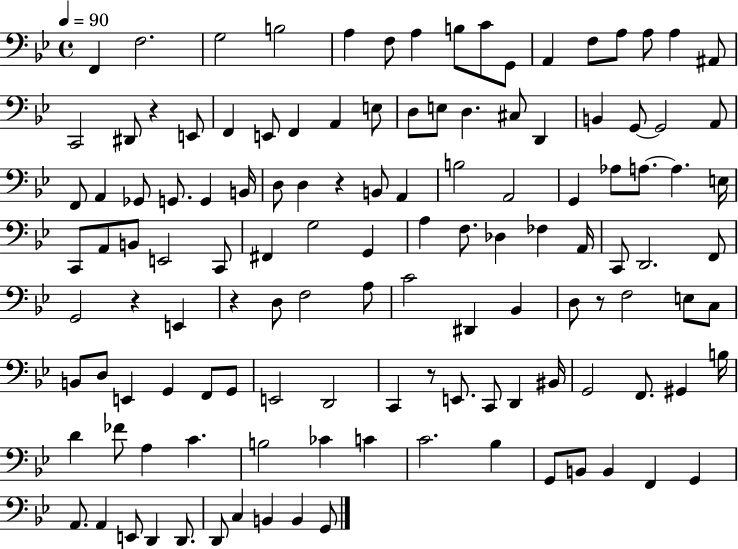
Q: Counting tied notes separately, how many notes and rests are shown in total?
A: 125